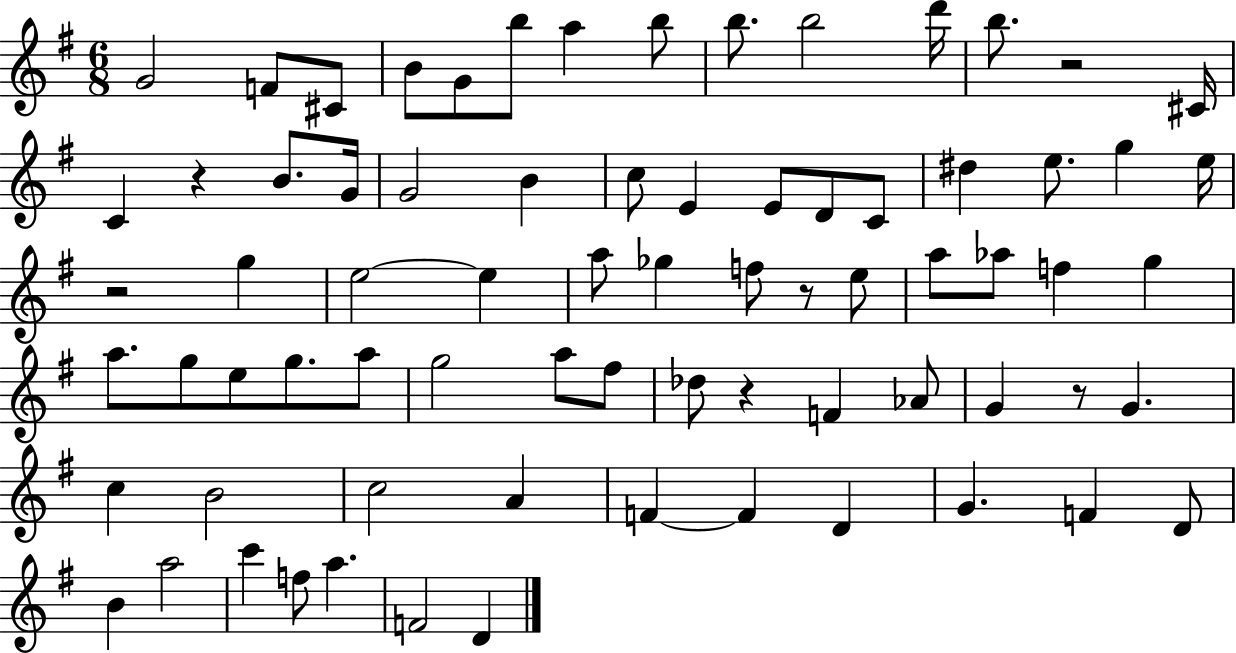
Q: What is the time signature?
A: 6/8